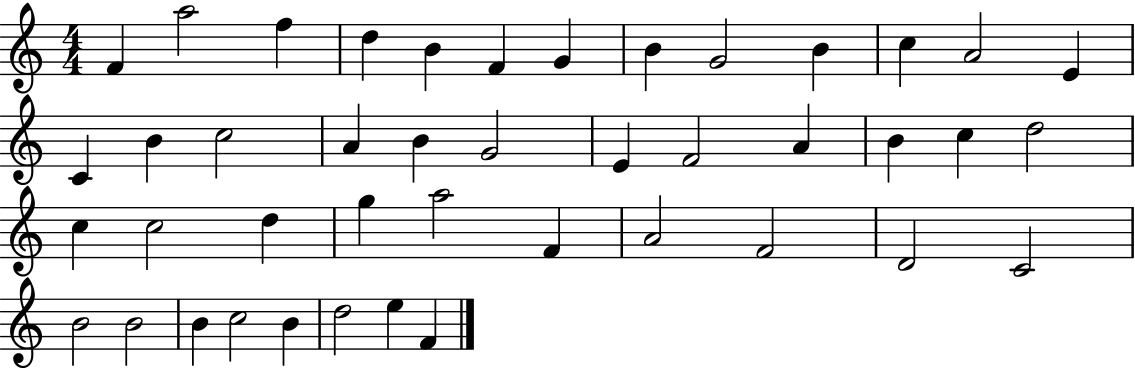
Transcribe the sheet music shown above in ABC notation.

X:1
T:
M:4/4
L:1/8
K:C
F2 a4 f2 | d2 B2 F2 G2 | B2 G4 B2 | c2 A4 E2 |
C2 B2 c4 | A2 B2 G4 | E2 F4 A2 | B2 c2 d4 |
c2 c4 d2 | g2 a4 F2 | A4 F4 | D4 C4 |
B4 B4 | B2 c4 B2 | d4 e2 F2 |]